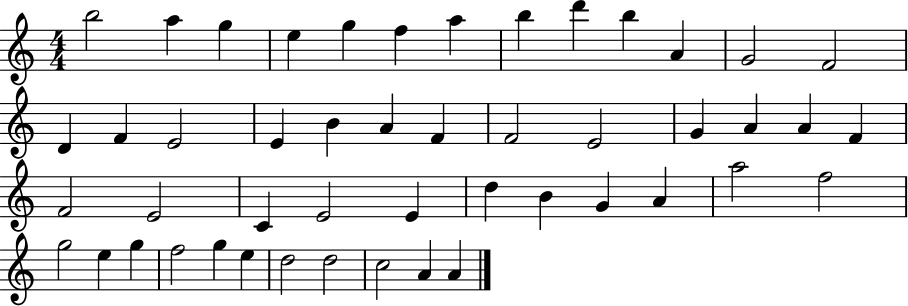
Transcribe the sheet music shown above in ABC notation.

X:1
T:
M:4/4
L:1/8
K:C
b4 a2 g2 | e2 g2 f2 a2 | b2 d'2 b2 A2 | G4 F4 |
D2 F2 E4 | E2 B2 A2 F2 | F4 E4 | G2 A2 A2 F2 |
F4 E4 | C2 E4 E2 | d2 B2 G2 A2 | a4 f4 |
g4 e2 g2 | f4 g2 e2 | d4 d4 | c4 A2 A2 |]